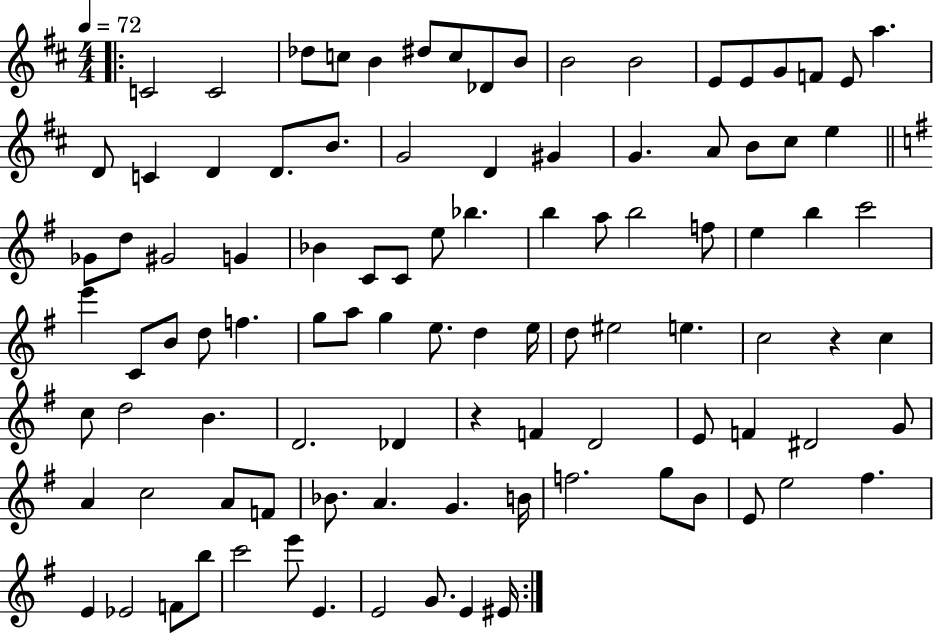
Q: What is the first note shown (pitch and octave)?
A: C4